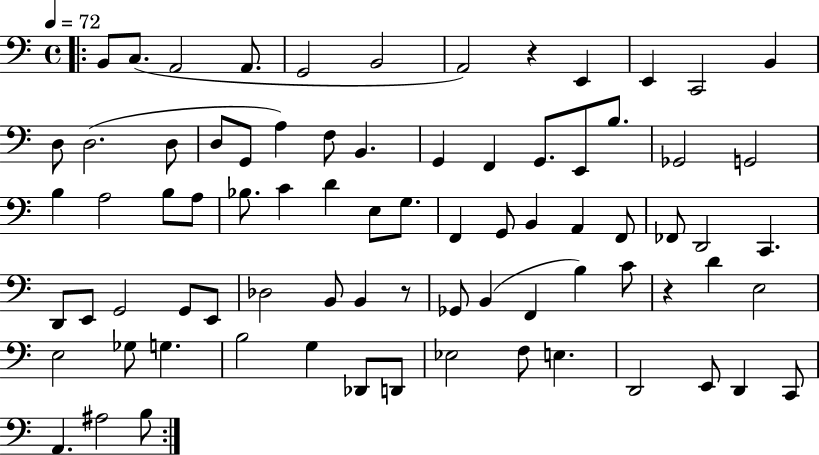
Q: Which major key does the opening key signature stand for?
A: C major